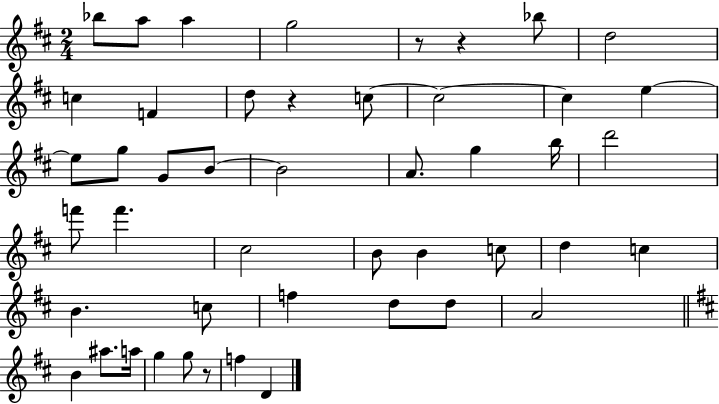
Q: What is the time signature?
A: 2/4